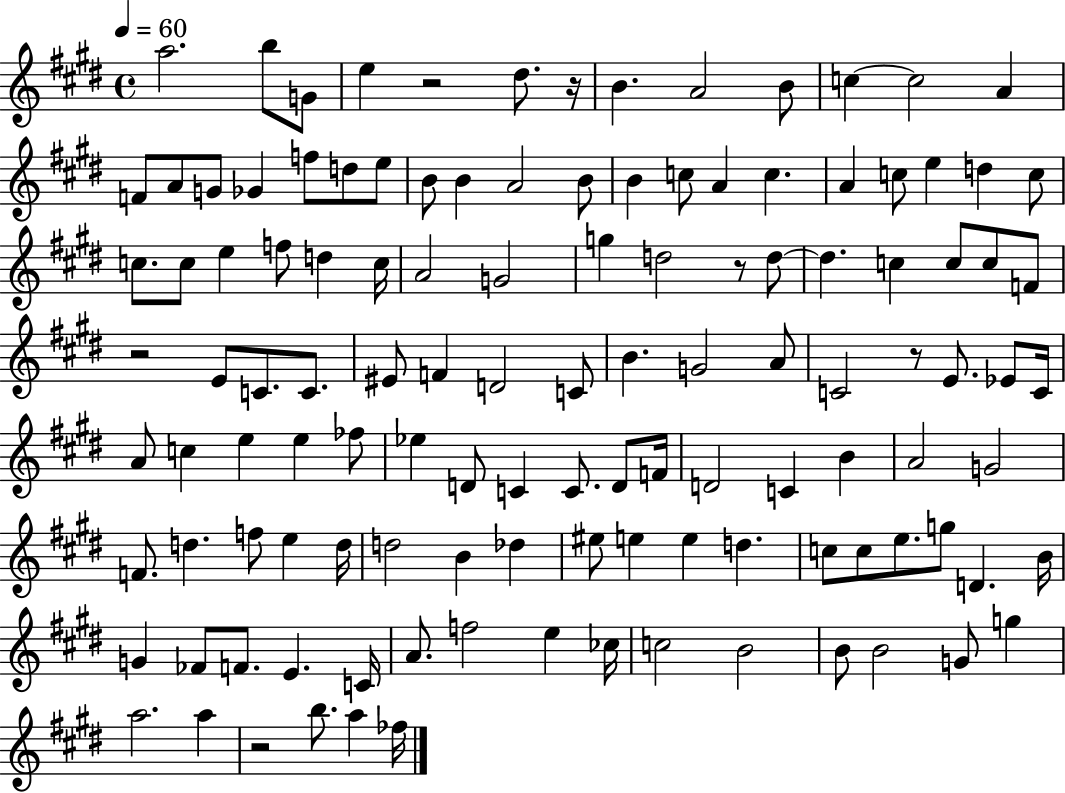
A5/h. B5/e G4/e E5/q R/h D#5/e. R/s B4/q. A4/h B4/e C5/q C5/h A4/q F4/e A4/e G4/e Gb4/q F5/e D5/e E5/e B4/e B4/q A4/h B4/e B4/q C5/e A4/q C5/q. A4/q C5/e E5/q D5/q C5/e C5/e. C5/e E5/q F5/e D5/q C5/s A4/h G4/h G5/q D5/h R/e D5/e D5/q. C5/q C5/e C5/e F4/e R/h E4/e C4/e. C4/e. E#4/e F4/q D4/h C4/e B4/q. G4/h A4/e C4/h R/e E4/e. Eb4/e C4/s A4/e C5/q E5/q E5/q Fb5/e Eb5/q D4/e C4/q C4/e. D4/e F4/s D4/h C4/q B4/q A4/h G4/h F4/e. D5/q. F5/e E5/q D5/s D5/h B4/q Db5/q E#5/e E5/q E5/q D5/q. C5/e C5/e E5/e. G5/e D4/q. B4/s G4/q Fb4/e F4/e. E4/q. C4/s A4/e. F5/h E5/q Cb5/s C5/h B4/h B4/e B4/h G4/e G5/q A5/h. A5/q R/h B5/e. A5/q Fb5/s